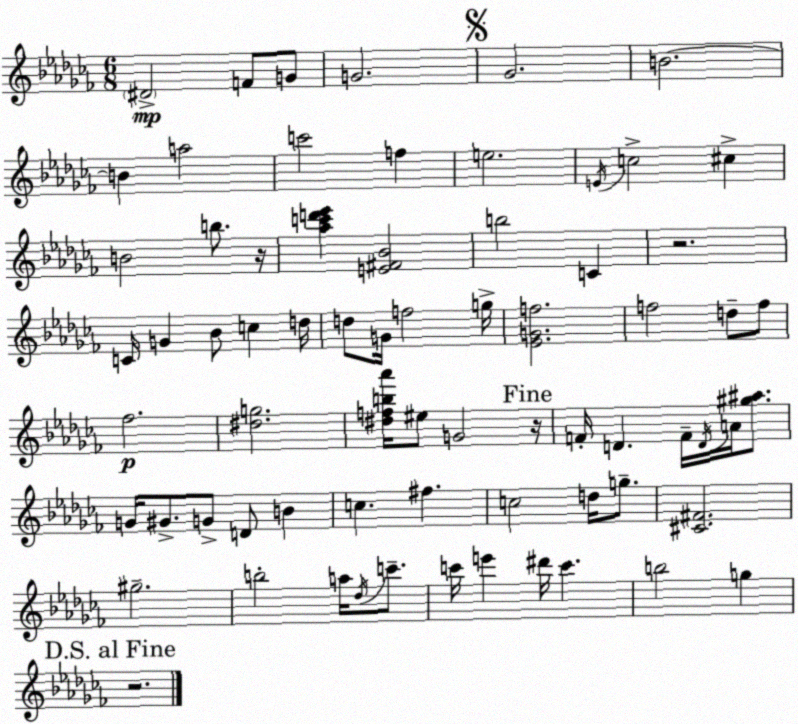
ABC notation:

X:1
T:
M:6/8
L:1/8
K:Abm
!mp!!accent!^D4 =F =G | =G6 !segno!| G6 | =B6- |
=B2 =a4 | =c'4 =f2 | =e6 | {/=E/2} !accent!=c4 !accent!^c2 |
=B4 =b3/2 z/2 | [a=c'=d'e']2 [=E^FB]4 | =b4 =C2 | z6 |
=C/2 =G2 B =c2 =d/2 | =d =G/2 =f4 !accent!=g/2 | [E=G=f]6 | =f4 !tenuto!=d =f |
!p!f6 | [^d=g]6 | [^d=f=ba']/2 ^e =G4 z/2 "^Fine"| .=F/2 =D3 !tenuto!=F/2 {/=D/2} =A/2 [^g^a]3/2 |
=G/2 !accent!^G3/2 !accent!=G =D =B2 | =c3 ^f3 | =c4 =d/2 !tenuto!=g3/2 | [^C^F]6 |
!tenuto!^g6 | .=b4 =a/2 {/d/2} !tenuto!=c'3/2 | =c'/2 =e'2 ^d'/2 =c'3 | =b4 =g2 |
z6 "^D.S. al Fine"|]